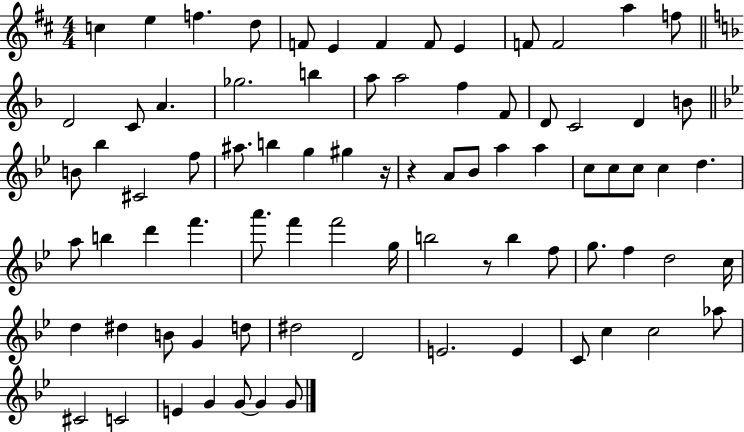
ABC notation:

X:1
T:
M:4/4
L:1/8
K:D
=c2 e2 =f3 d | =F E2 =F2 =F E2 | =F =F4 a2 =f ||
K:F
D4 C A3 | _g6 =b2 | a a4 f2 F | D C4 D2 =B ||
K:Bb
=B _b2 ^C4 f | ^a3/2 =b2 g2 ^g2 z/2 | z2 A B a2 a2 | c c c c2 d3 |
a =b2 d'2 f'3 | a'3/2 f'2 f'4 g/2 | =b4 z =b2 f | g3/2 f2 d4 c/2 |
d2 ^d2 =B G2 =d | ^d4 =D4 | =E6 =E2 | C c2 c4 _a |
^C4 =C4 | =E2 G2 G- G2 G |]